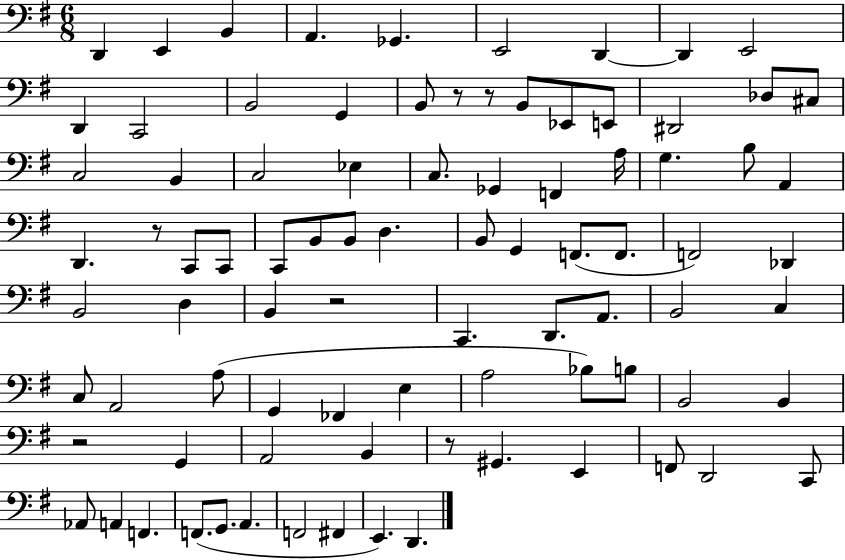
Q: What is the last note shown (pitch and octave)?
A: D2